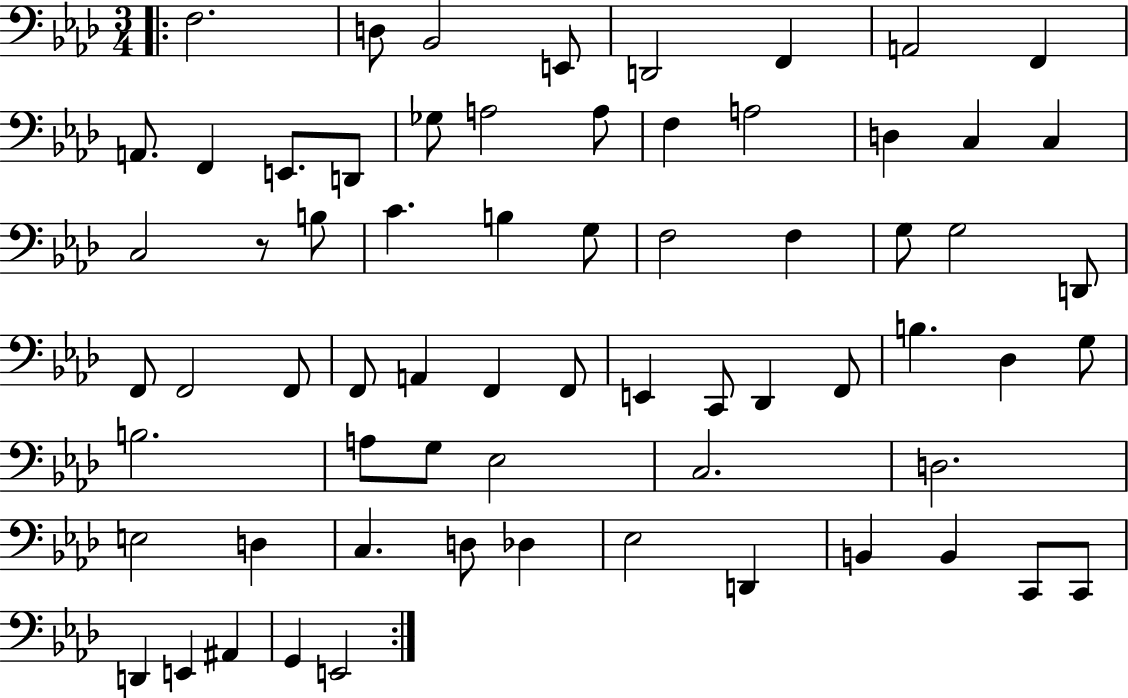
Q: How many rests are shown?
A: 1